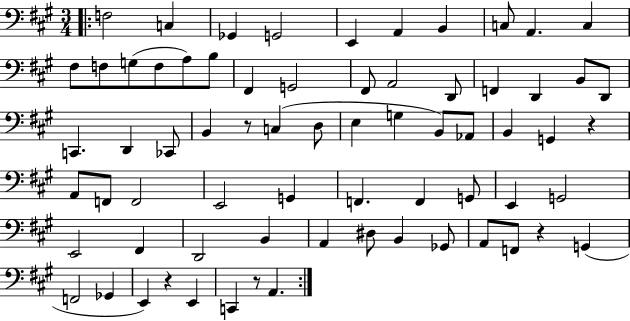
F3/h C3/q Gb2/q G2/h E2/q A2/q B2/q C3/e A2/q. C3/q F#3/e F3/e G3/e F3/e A3/e B3/e F#2/q G2/h F#2/e A2/h D2/e F2/q D2/q B2/e D2/e C2/q. D2/q Cb2/e B2/q R/e C3/q D3/e E3/q G3/q B2/e Ab2/e B2/q G2/q R/q A2/e F2/e F2/h E2/h G2/q F2/q. F2/q G2/e E2/q G2/h E2/h F#2/q D2/h B2/q A2/q D#3/e B2/q Gb2/e A2/e F2/e R/q G2/q F2/h Gb2/q E2/q R/q E2/q C2/q R/e A2/q.